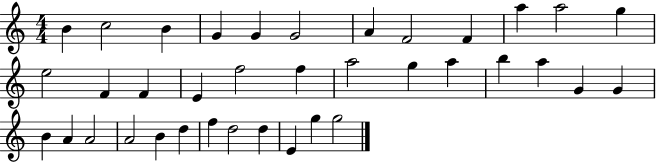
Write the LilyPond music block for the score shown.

{
  \clef treble
  \numericTimeSignature
  \time 4/4
  \key c \major
  b'4 c''2 b'4 | g'4 g'4 g'2 | a'4 f'2 f'4 | a''4 a''2 g''4 | \break e''2 f'4 f'4 | e'4 f''2 f''4 | a''2 g''4 a''4 | b''4 a''4 g'4 g'4 | \break b'4 a'4 a'2 | a'2 b'4 d''4 | f''4 d''2 d''4 | e'4 g''4 g''2 | \break \bar "|."
}